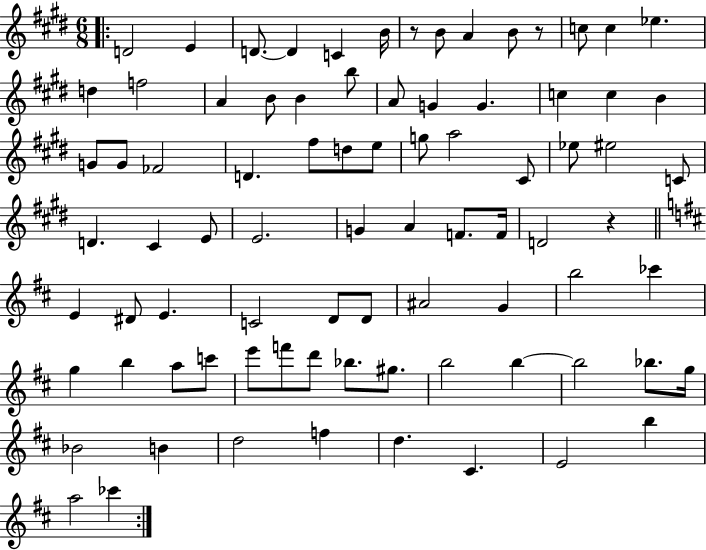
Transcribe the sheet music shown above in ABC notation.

X:1
T:
M:6/8
L:1/8
K:E
|: =D4 E2 | =D3/2- =D2 =C2 B/2 | z B A2 B z | =c =c2 _e3 |
=d2 =f4 | A2 B B2 b | A =G2 =G3 | =c2 =c2 B2 |
=G =G _F4 | =D3 f =d e | =g a4 C | _e ^e4 =C |
=D3 C2 E | E6 | =G2 A2 =F3/2 =F/2 | =D4 z2 ||
K:D
E2 ^D E3 | =C4 D D | ^A4 G2 | b4 _c'2 |
g2 b2 a =c' | e' =f' d' _b3/2 ^g3/2 | b4 b2- | b4 _b3/2 g/2 |
_B4 =B2 | d4 =f2 | d3 C3 | E4 b2 |
a4 _c'2 :|